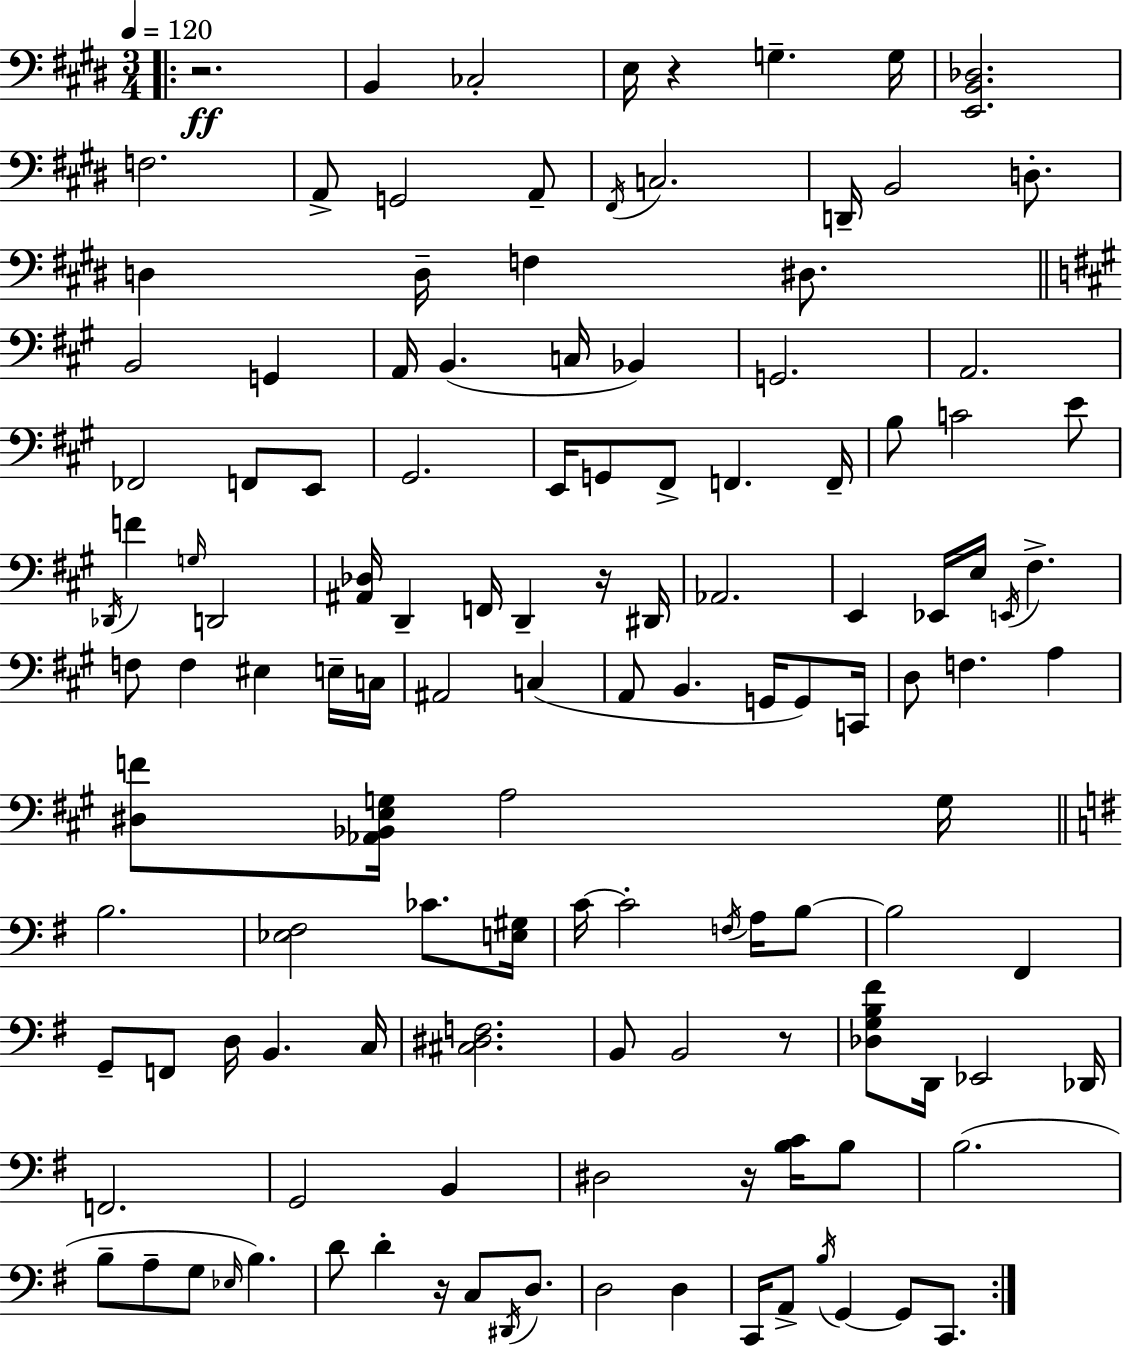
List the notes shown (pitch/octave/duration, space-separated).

R/h. B2/q Cb3/h E3/s R/q G3/q. G3/s [E2,B2,Db3]/h. F3/h. A2/e G2/h A2/e {F#2/s} C3/h. D2/s B2/h D3/e. D3/q D3/s F3/q D#3/e. B2/h G2/q A2/s B2/q. C3/s Bb2/q G2/h. A2/h. Fb2/h F2/e E2/e G#2/h. E2/s G2/e F#2/e F2/q. F2/s B3/e C4/h E4/e {Db2/s} F4/q {G3/s} D2/h [A#2,Db3]/s D2/q F2/s D2/q R/s D#2/s Ab2/h. E2/q Eb2/s E3/s {E2/s} F#3/q. F3/e F3/q E#3/q E3/s C3/s A#2/h C3/q A2/e B2/q. G2/s G2/e C2/s D3/e F3/q. A3/q [D#3,F4]/e [Ab2,Bb2,E3,G3]/s A3/h G3/s B3/h. [Eb3,F#3]/h Cb4/e. [E3,G#3]/s C4/s C4/h {F3/s} A3/s B3/e B3/h F#2/q G2/e F2/e D3/s B2/q. C3/s [C#3,D#3,F3]/h. B2/e B2/h R/e [Db3,G3,B3,F#4]/e D2/s Eb2/h Db2/s F2/h. G2/h B2/q D#3/h R/s [B3,C4]/s B3/e B3/h. B3/e A3/e G3/e {Eb3/s} B3/q. D4/e D4/q R/s C3/e {D#2/s} D3/e. D3/h D3/q C2/s A2/e {B3/s} G2/q G2/e C2/e.